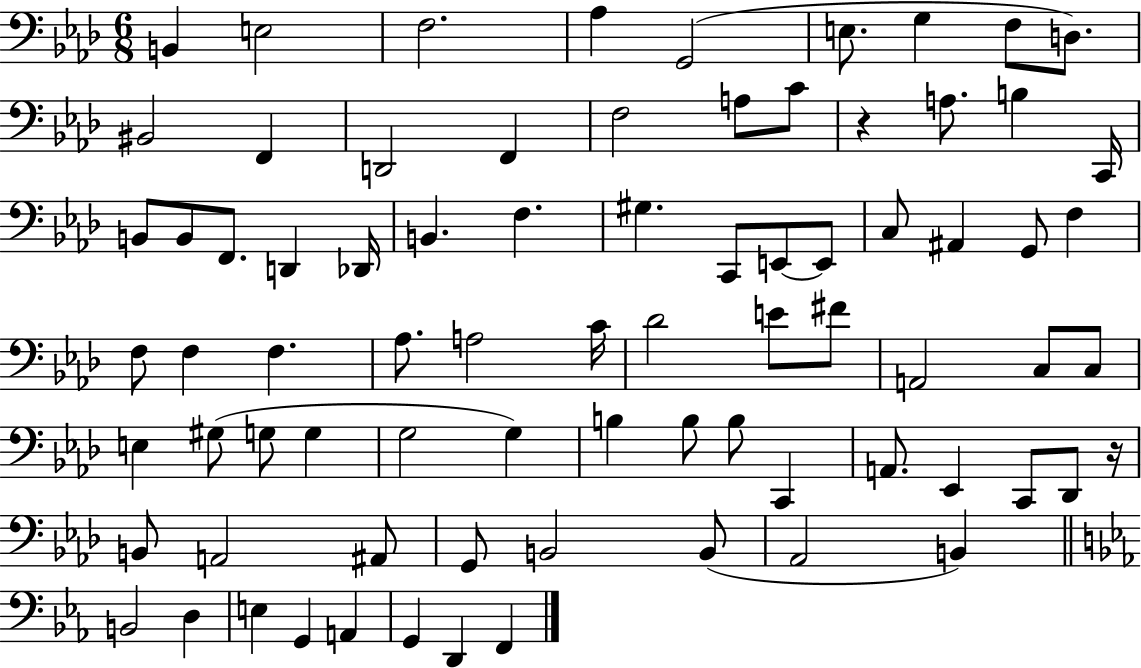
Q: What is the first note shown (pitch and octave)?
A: B2